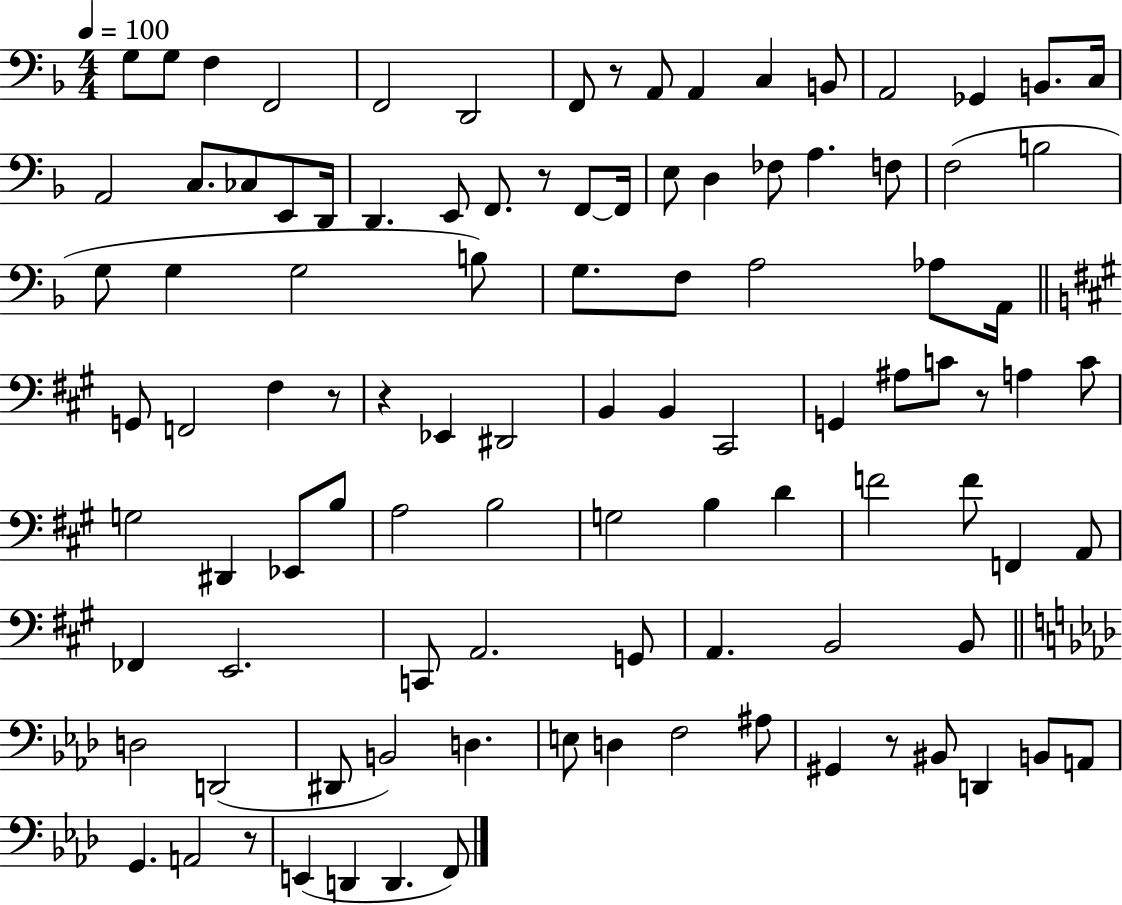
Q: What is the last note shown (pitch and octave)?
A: F2